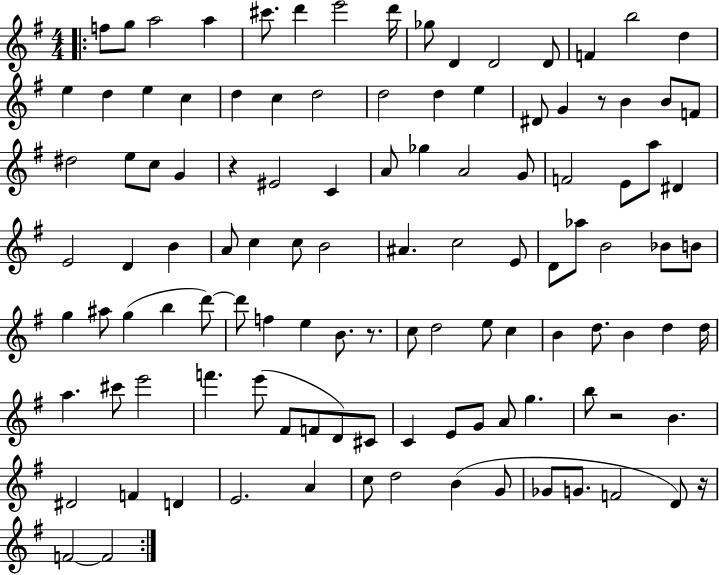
{
  \clef treble
  \numericTimeSignature
  \time 4/4
  \key g \major
  \repeat volta 2 { \bar ".|:" f''8 g''8 a''2 a''4 | cis'''8. d'''4 e'''2 d'''16 | ges''8 d'4 d'2 d'8 | f'4 b''2 d''4 | \break e''4 d''4 e''4 c''4 | d''4 c''4 d''2 | d''2 d''4 e''4 | dis'8 g'4 r8 b'4 b'8 f'8 | \break dis''2 e''8 c''8 g'4 | r4 eis'2 c'4 | a'8 ges''4 a'2 g'8 | f'2 e'8 a''8 dis'4 | \break e'2 d'4 b'4 | a'8 c''4 c''8 b'2 | ais'4. c''2 e'8 | d'8 aes''8 b'2 bes'8 b'8 | \break g''4 ais''8 g''4( b''4 d'''8~) | d'''8 f''4 e''4 b'8. r8. | c''8 d''2 e''8 c''4 | b'4 d''8. b'4 d''4 d''16 | \break a''4. cis'''8 e'''2 | f'''4. e'''8( fis'8 f'8 d'8) cis'8 | c'4 e'8 g'8 a'8 g''4. | b''8 r2 b'4. | \break dis'2 f'4 d'4 | e'2. a'4 | c''8 d''2 b'4( g'8 | ges'8 g'8. f'2 d'8) r16 | \break f'2~ f'2 | }
}